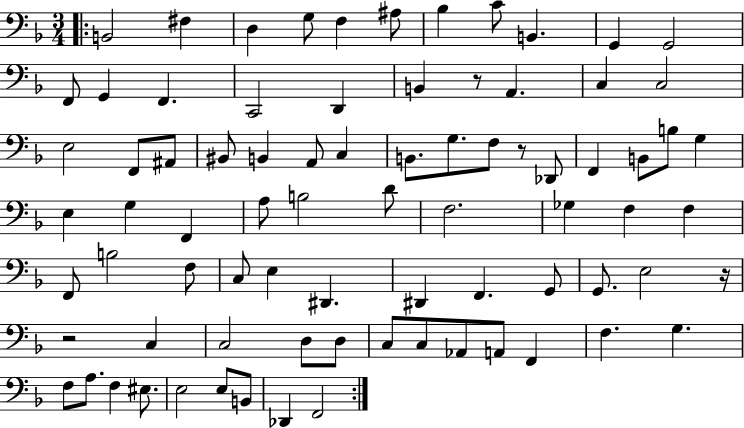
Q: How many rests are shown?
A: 4